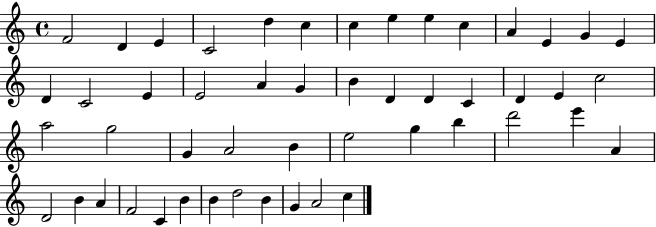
F4/h D4/q E4/q C4/h D5/q C5/q C5/q E5/q E5/q C5/q A4/q E4/q G4/q E4/q D4/q C4/h E4/q E4/h A4/q G4/q B4/q D4/q D4/q C4/q D4/q E4/q C5/h A5/h G5/h G4/q A4/h B4/q E5/h G5/q B5/q D6/h E6/q A4/q D4/h B4/q A4/q F4/h C4/q B4/q B4/q D5/h B4/q G4/q A4/h C5/q